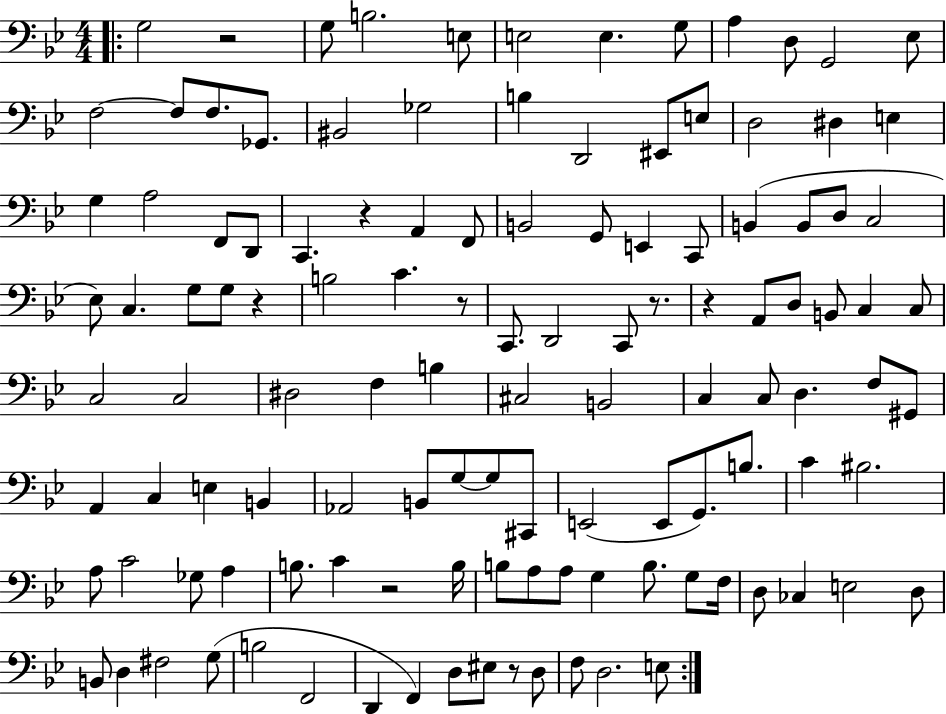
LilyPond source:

{
  \clef bass
  \numericTimeSignature
  \time 4/4
  \key bes \major
  \repeat volta 2 { \bar ".|:" g2 r2 | g8 b2. e8 | e2 e4. g8 | a4 d8 g,2 ees8 | \break f2~ f8 f8. ges,8. | bis,2 ges2 | b4 d,2 eis,8 e8 | d2 dis4 e4 | \break g4 a2 f,8 d,8 | c,4. r4 a,4 f,8 | b,2 g,8 e,4 c,8 | b,4( b,8 d8 c2 | \break ees8) c4. g8 g8 r4 | b2 c'4. r8 | c,8. d,2 c,8 r8. | r4 a,8 d8 b,8 c4 c8 | \break c2 c2 | dis2 f4 b4 | cis2 b,2 | c4 c8 d4. f8 gis,8 | \break a,4 c4 e4 b,4 | aes,2 b,8 g8~ g8 cis,8 | e,2( e,8 g,8.) b8. | c'4 bis2. | \break a8 c'2 ges8 a4 | b8. c'4 r2 b16 | b8 a8 a8 g4 b8. g8 f16 | d8 ces4 e2 d8 | \break b,8 d4 fis2 g8( | b2 f,2 | d,4 f,4) d8 eis8 r8 d8 | f8 d2. e8 | \break }
}